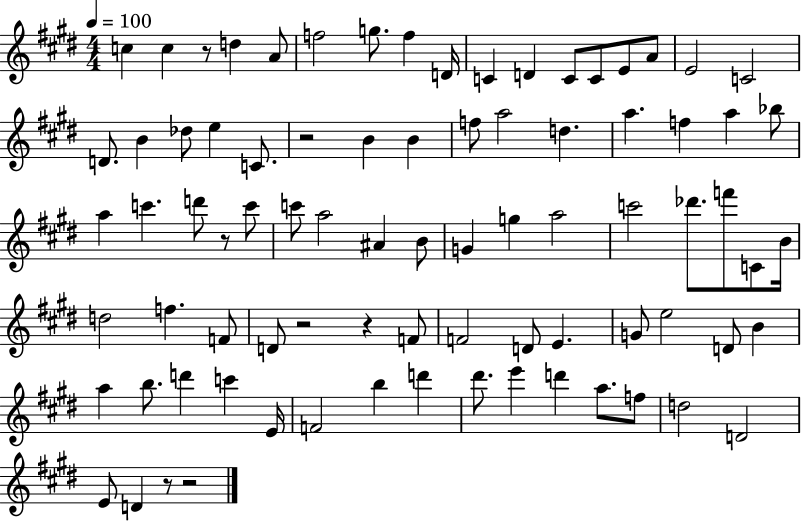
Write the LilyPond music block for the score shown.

{
  \clef treble
  \numericTimeSignature
  \time 4/4
  \key e \major
  \tempo 4 = 100
  c''4 c''4 r8 d''4 a'8 | f''2 g''8. f''4 d'16 | c'4 d'4 c'8 c'8 e'8 a'8 | e'2 c'2 | \break d'8. b'4 des''8 e''4 c'8. | r2 b'4 b'4 | f''8 a''2 d''4. | a''4. f''4 a''4 bes''8 | \break a''4 c'''4. d'''8 r8 c'''8 | c'''8 a''2 ais'4 b'8 | g'4 g''4 a''2 | c'''2 des'''8. f'''8 c'8 b'16 | \break d''2 f''4. f'8 | d'8 r2 r4 f'8 | f'2 d'8 e'4. | g'8 e''2 d'8 b'4 | \break a''4 b''8. d'''4 c'''4 e'16 | f'2 b''4 d'''4 | dis'''8. e'''4 d'''4 a''8. f''8 | d''2 d'2 | \break e'8 d'4 r8 r2 | \bar "|."
}